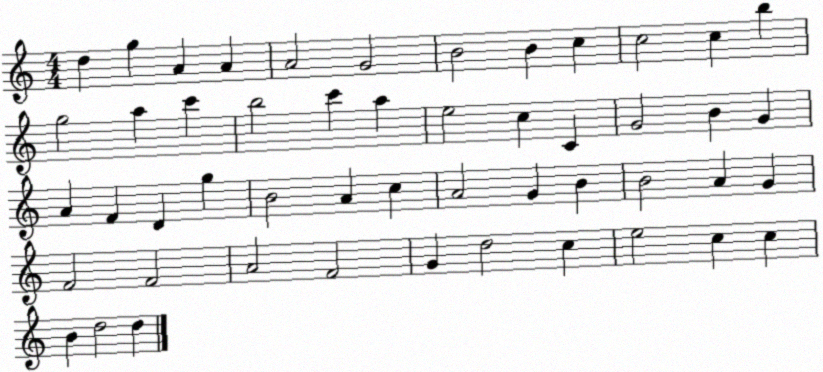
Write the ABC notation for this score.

X:1
T:
M:4/4
L:1/8
K:C
d2 g2 A2 A2 | A4 G4 | B4 B2 c2 | c4 c2 b2 |
g4 a2 c'2 | b4 c'2 a2 | e4 c2 C2 | G4 B2 G2 |
A2 F2 D2 g2 | B4 A2 c2 | A4 G2 B2 | B4 A2 G2 |
F4 F4 | A4 F4 | G2 d4 c2 | e4 c2 c2 |
B2 d4 d2 |]